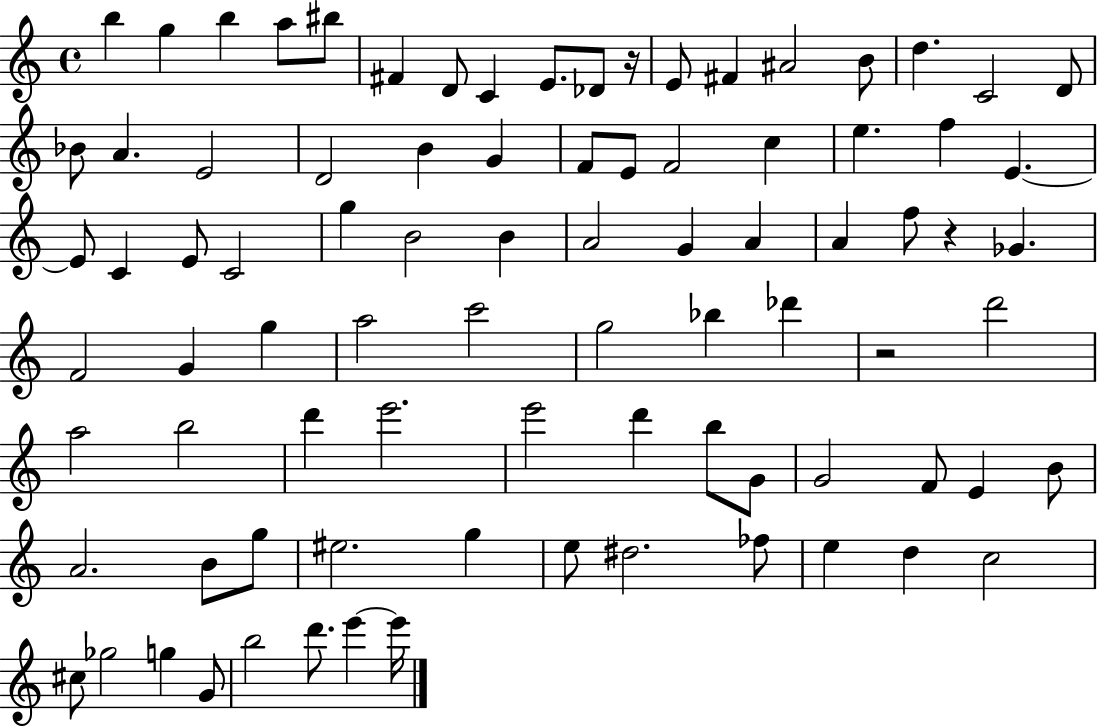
X:1
T:
M:C
L:1/8
K:C
b2 g2 b2 a ^b | ^F2 D C2 E3/2 _D z/2 | E ^F2 ^A4 B | d3 C4 D |
_B A3 E4 | D4 B2 G2 | F E F4 c2 | e3 f2 E3- |
E C2 E C4 | g2 B4 B2 | A4 G2 A2 | A2 f z2 _G3 |
F4 G2 g2 | a4 c'4 | g4 _b2 _d'2 | z4 d'4 |
a4 b4 | d'2 e'6 | e'4 d'2 b G | G4 F E2 B |
A6 B g | ^e6 g2 | e ^d6 _f | e2 d2 c4 |
^c _g4 =g2 =G | b4 d'3/2 e'2- e'/2 |]